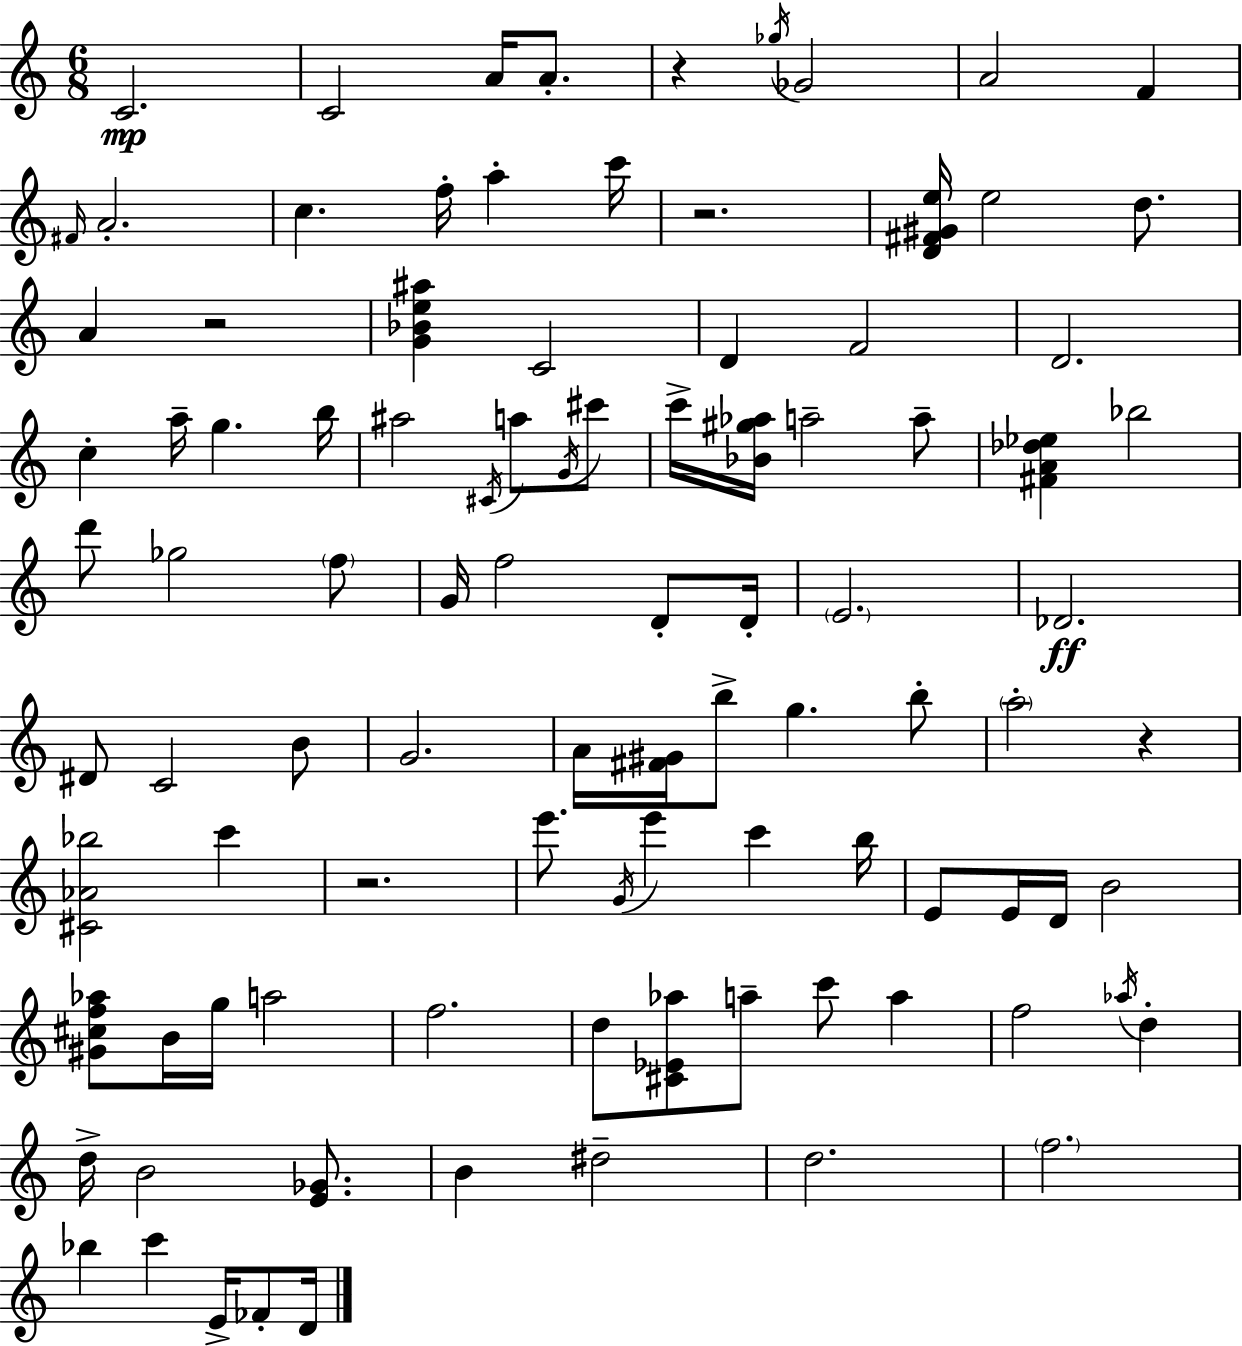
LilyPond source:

{
  \clef treble
  \numericTimeSignature
  \time 6/8
  \key a \minor
  c'2.\mp | c'2 a'16 a'8.-. | r4 \acciaccatura { ges''16 } ges'2 | a'2 f'4 | \break \grace { fis'16 } a'2.-. | c''4. f''16-. a''4-. c'''16 | r2. | <d' fis' gis' e''>16 e''2 d''8. | \break a'4 r2 | <g' bes' e'' ais''>4 c'2 | d'4 f'2 | d'2. | \break c''4-. a''16-- g''4. b''16 | ais''2 \acciaccatura { cis'16 } a''8 \acciaccatura { g'16 } cis'''8 | c'''16-> <bes' gis'' aes''>16 a''2-- a''8-- | <fis' a' des'' ees''>4 bes''2 | \break d'''8 ges''2 \parenthesize f''8 | g'16 f''2 d'8-. d'16-. | \parenthesize e'2. | des'2.\ff | \break dis'8 c'2 b'8 | g'2. | a'16 <fis' gis'>16 b''8-> g''4. b''8-. | \parenthesize a''2-. r4 | \break <cis' aes' bes''>2 c'''4 | r2. | e'''8. \acciaccatura { g'16 } e'''4 c'''4 b''16 | e'8 e'16 d'16 b'2 | \break <gis' cis'' f'' aes''>8 b'16 g''16 a''2 | f''2. | d''8 <cis' ees' aes''>8 a''8-- c'''8 a''4 | f''2 \acciaccatura { aes''16 } d''4-. | \break d''16-> b'2 <e' ges'>8. | b'4 dis''2-- | d''2. | \parenthesize f''2. | \break bes''4 c'''4 e'16-> fes'8-. d'16 | \bar "|."
}